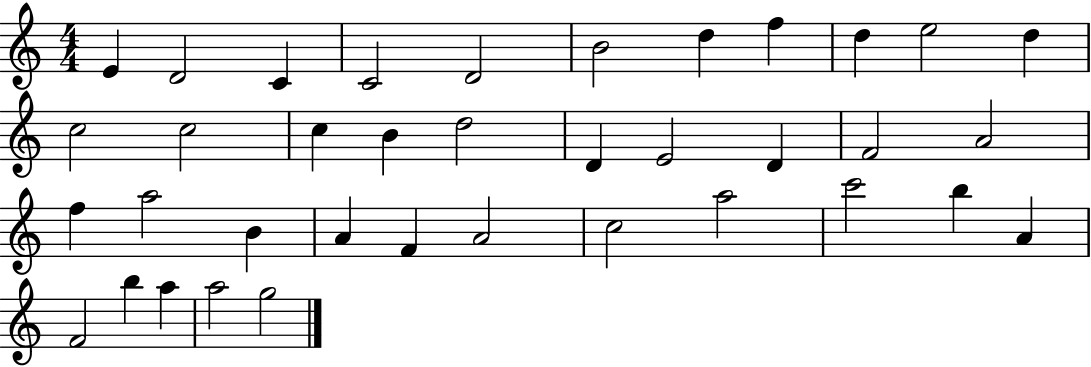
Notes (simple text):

E4/q D4/h C4/q C4/h D4/h B4/h D5/q F5/q D5/q E5/h D5/q C5/h C5/h C5/q B4/q D5/h D4/q E4/h D4/q F4/h A4/h F5/q A5/h B4/q A4/q F4/q A4/h C5/h A5/h C6/h B5/q A4/q F4/h B5/q A5/q A5/h G5/h